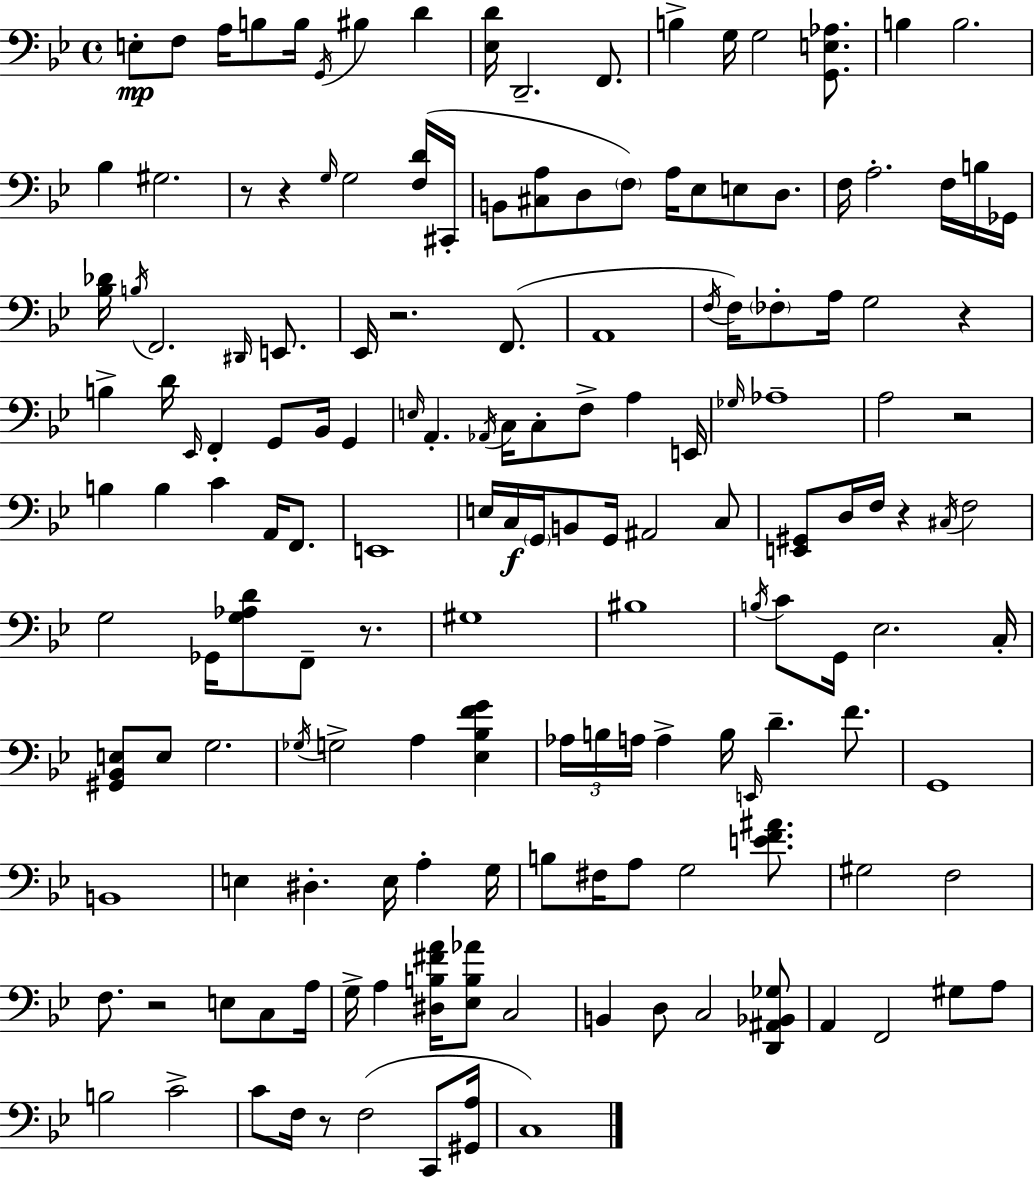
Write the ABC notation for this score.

X:1
T:
M:C
L:1/8
K:Bb clef=bass
!mp!.=E, F, A,/2 =B, =B,/2 {/G,,/2} ^B,2 D2 | [E,D]/2 !tenuto!D,,6 F,,3/2 | !accent!=B,2 G,/2 G,4 [G,,=E,_A,]3/2 | =B,2 =B,6 |
B,2 ^G,6 | z z2 {G,/2} G,4 ([F,D]/2 .^C,,/2 | =B,, [^C,A,] D, F,) A,/2 E, =E, D,3/2 | F,/2 .A,6 F,/2 =B,/2 _G,,/2 |
[B,_D]/2 {/=B,/2} F,,6 {^D,,/2} =E,,3/2 | E,,/2 z6 (F,,3/2 | A,,8 | {/F,/2} F,/2) ._F, A,/2 G,4 z2 |
!accent!=B,2 D/2 {E,,/2} .F,,2 G,, _B,,/2 G,,2 | {=E,/2} .A,,3 {/_A,,/2} C,/2 .C, !accent!F, =A,2 =E,,/2 | {_G,/2} !tenuto!_A,8 | A,4 z4 |
=B,2 =B,2 C2 A,,/2 F,,3/2 | =E,,8 | =E,/2 !f!C,/2 G,,/2 =B,, G,,/2 ^A,,4 C, | [=E,,^G,,] D,/2 F,/2 z2 {/^C,/2} F,4 |
G,4 _G,,/2 [=G,_A,D] !tenuto!F,, z3/2 | ^G,8 | ^B,8 | {/=B,/2} C G,,/2 E,6 .C,/2 |
[^G,,B,,=E,] =E, =G,6 | {/_G,/2} !accent!=G,4 A,2 [E,B,F=G]2 | (3_A,/2 =B,/2 =A,/2 !accent!=A,2 =B,/2 {=E,,/2} !tenuto!D3 F3/2 | G,,8 |
=B,,8 | =E,2 .^D,3 =E,/2 .A,2 G,/2 | =B, ^F,/2 A, G,4 [=E=F^A]3/2 | ^G,4 F,4 |
F,3/2 z4 =E, C, A,/2 | !accent!G,/2 A,2 [^D,=B,^FA]/2 [E,=B,_A] C,4 | =B,,2 D, C,4 [D,,^A,,_B,,_G,] | A,,2 F,,4 ^G, A, |
=B,4 !accent!C4 | C F,/2 z (F,4 C,, [^G,,A,]/2 | C,8) |]